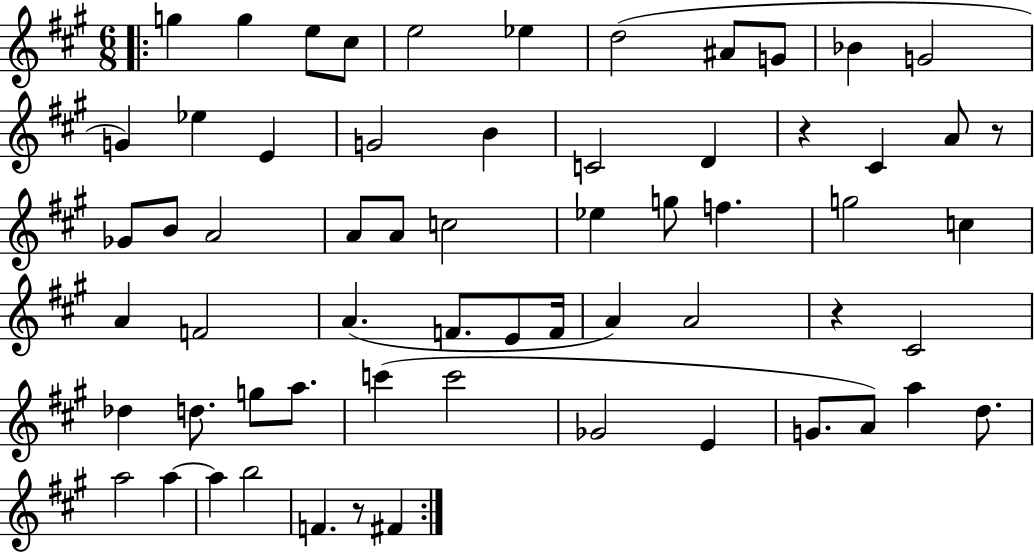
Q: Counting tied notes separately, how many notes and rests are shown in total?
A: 62